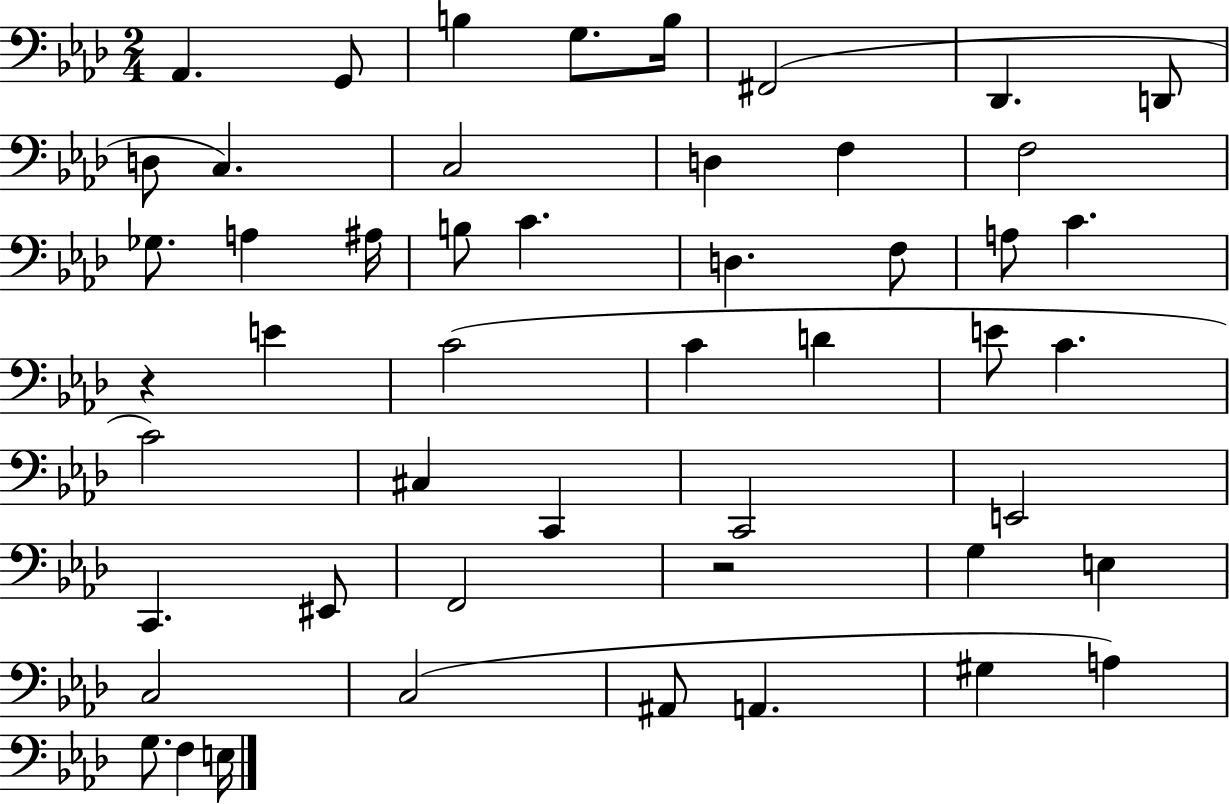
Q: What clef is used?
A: bass